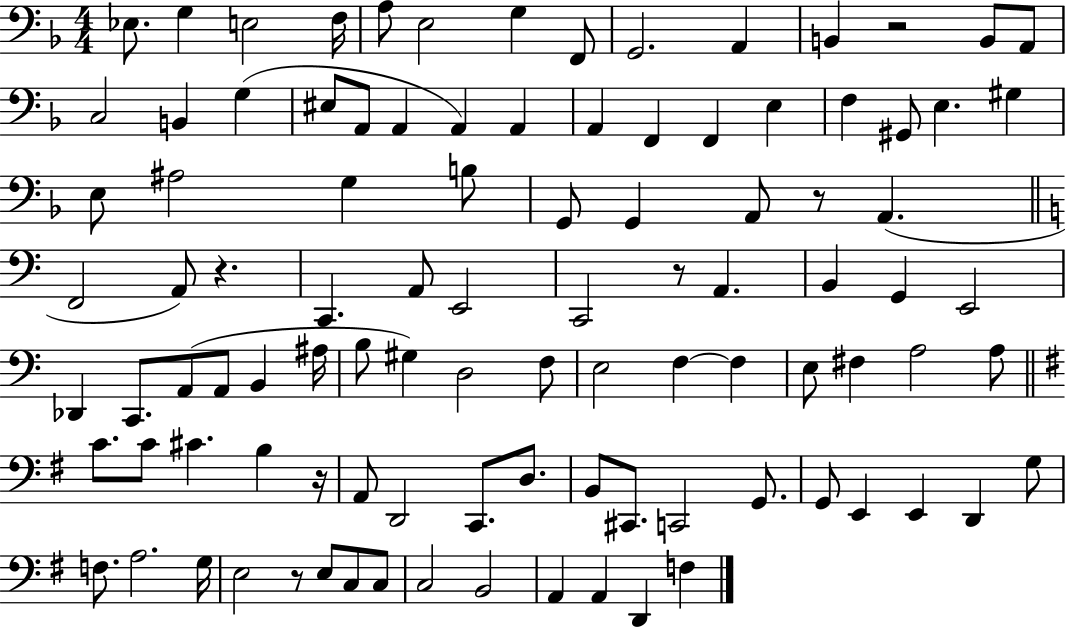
X:1
T:
M:4/4
L:1/8
K:F clef=bass
_E,3/2 G,2 =E,4 F,/2 | A, E,4 G,2 F,, | G,,6 A,,2 | =B,,2 z4 =B,, A,, |
C,4 =B,,2 (G,2 | ^E, A,, A,,2 A,,2) A,,2 | A,,2 F,,2 F,,2 E,2 | F,2 ^G,, E,3 ^G,2 |
E, ^A,4 G,2 =B, | G,, G,,2 A,, z (A,,3 ||
K:C clef=bass
F,,4 A,,) z3 | C,,3 A,, E,,4 | C,,4 z A,,3 | B,,2 G,,2 E,,4 |
_D,,2 C,,3/2 (A,, A,, B,,2 ^A,/2 | B, ^G,2) D,4 F, | E,4 F,2- F,2 | E, ^F,2 A,4 A, ||
K:G clef=bass
C3/2 C ^C3 B,2 z/2 | A,, D,,4 C,,3/2 D,3/2 | B,, ^C,,3/2 =C,,4 G,,3/2 | G,, E,,2 E,,2 D,,2 G, |
=F,3/2 A,6 G,/2 | E,4 z E, C, C, | C,4 B,,4 | A,,2 A,,2 D,,2 =F,2 |]